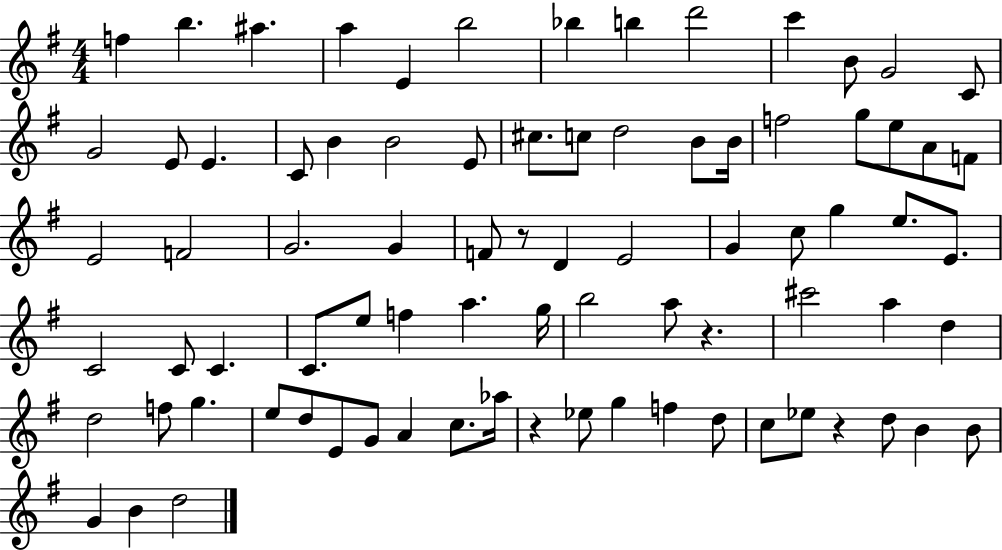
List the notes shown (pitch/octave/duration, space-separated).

F5/q B5/q. A#5/q. A5/q E4/q B5/h Bb5/q B5/q D6/h C6/q B4/e G4/h C4/e G4/h E4/e E4/q. C4/e B4/q B4/h E4/e C#5/e. C5/e D5/h B4/e B4/s F5/h G5/e E5/e A4/e F4/e E4/h F4/h G4/h. G4/q F4/e R/e D4/q E4/h G4/q C5/e G5/q E5/e. E4/e. C4/h C4/e C4/q. C4/e. E5/e F5/q A5/q. G5/s B5/h A5/e R/q. C#6/h A5/q D5/q D5/h F5/e G5/q. E5/e D5/e E4/e G4/e A4/q C5/e. Ab5/s R/q Eb5/e G5/q F5/q D5/e C5/e Eb5/e R/q D5/e B4/q B4/e G4/q B4/q D5/h